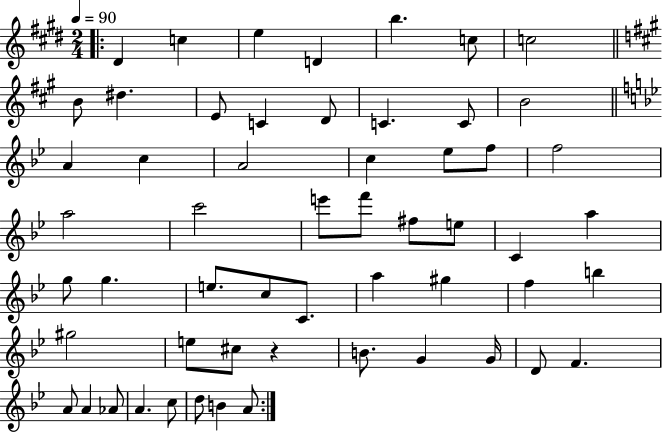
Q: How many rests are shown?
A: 1